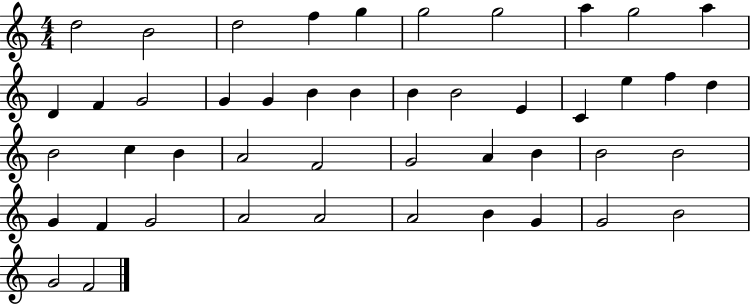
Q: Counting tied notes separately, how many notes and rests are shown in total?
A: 46